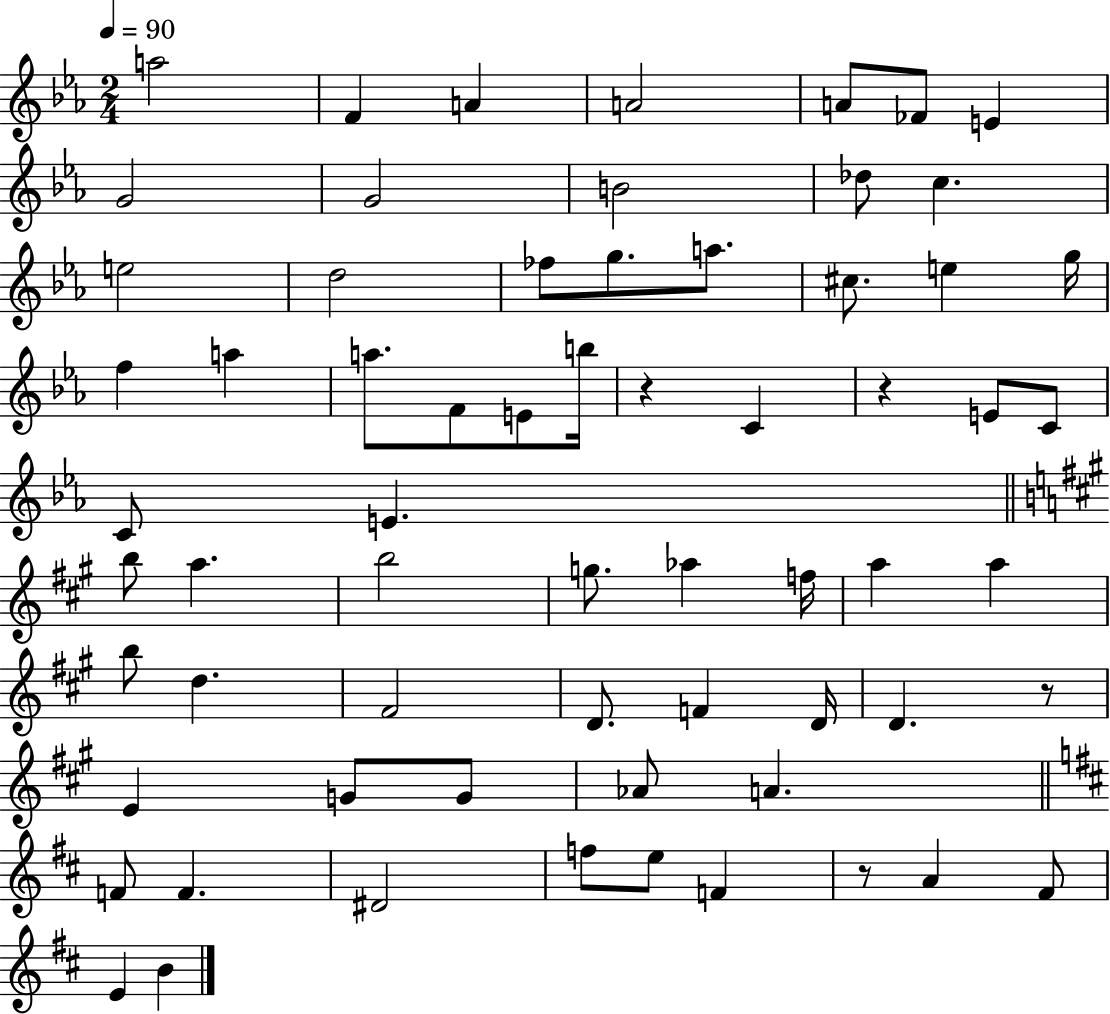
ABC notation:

X:1
T:
M:2/4
L:1/8
Q:1/4=90
K:Eb
=a4 | F2 =A2 | =A4 | =A _F =E2 |
G4 | G4 | =B4 | _d c3 |
=e4 | d4 | _f g3/2 =a3/2 | ^c3/2 =e2 g/2 |
f2 =a2 | =a3/2 F =E =b/2 | z2 C2 | z2 =E C |
C =E3 ||
K:A
b a3 | b4 | =g3/2 _a2 =f/2 | a2 a2 |
b d3 | F4 | D3/2 =F2 D/2 | D3 z |
E2 =G =G | _A =A3 ||
K:D
=F =F3 | ^D4 | =f e =F2 | z A2 F |
E2 B2 |]